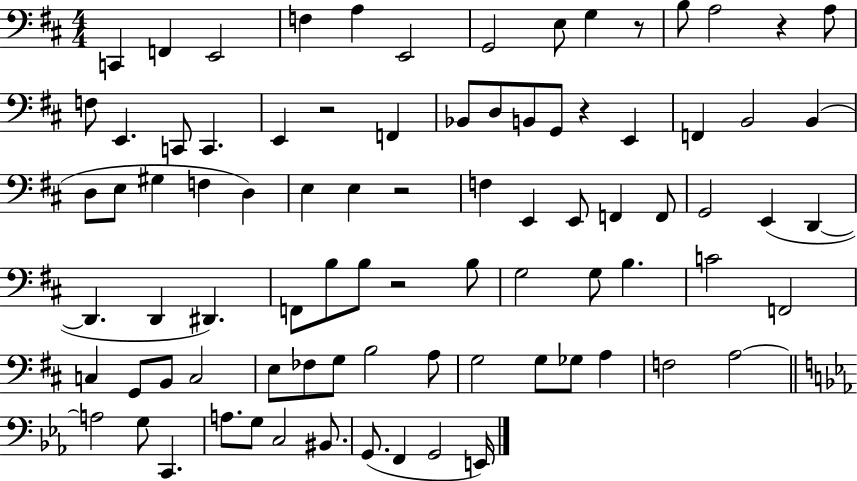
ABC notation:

X:1
T:
M:4/4
L:1/8
K:D clef=bass
=C,,2 =F,,2 E,,4 | =F,2 A,2 E,,4 | G,,4 E, G,2 z | B, A,4 z2 A, |
=F, E,,3 =C,, =C,,3 | E,,2 z4 =F,,2 | _B,, D, =B,, G,, z2 E,,2 | =F,,2 B,,4 (B,,2 |
D, E, ^G,2 =F,2 D,2) | E,2 E,2 z4 | =F,2 E,,2 E,, =F,,2 =F,, | G,,4 (E,,2 D,,2- |
D,,3 D,,2 ^D,,3) | =F,, B, B, z4 B, | G,4 G, B,3 | =C4 =F,,4 |
=C,2 G,, B,, =C,4 | E, _F, G, B,4 A, | G,4 G, _G, A,2 | =F,4 A,4- ||
K:Eb clef=bass
=A,4 G, C,,3 | =A,3/2 G, C,4 ^B,,3/2 | (G,,3/2 F,,2 G,,4 =E,,/2) |]